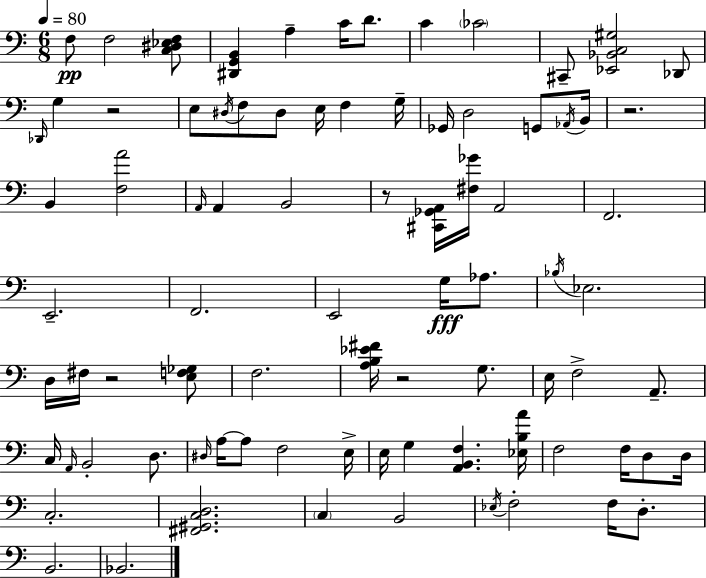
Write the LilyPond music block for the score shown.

{
  \clef bass
  \numericTimeSignature
  \time 6/8
  \key a \minor
  \tempo 4 = 80
  f8\pp f2 <c dis ees f>8 | <dis, g, b,>4 a4-- c'16 d'8. | c'4 \parenthesize ces'2 | cis,8-- <ees, bes, c gis>2 des,8 | \break \grace { des,16 } g4 r2 | e8 \acciaccatura { dis16 } f8 dis8 e16 f4 g16-- | ges,16 d2 g,8 \acciaccatura { aes,16 } b,16 | r2. | \break b,4 <f a'>2 | \grace { a,16 } a,4 b,2 | r8 <cis, ges, a,>16 <fis ges'>16 a,2 | f,2. | \break e,2.-- | f,2. | e,2 g16\fff aes8. | \acciaccatura { bes16 } ees2. | \break d16 fis16 r2 <e f ges>8 | f2. | <a b ees' fis'>16 r2 g8. | e16 f2-> a,8.-- | \break c16 \grace { a,16 } b,2-. d8. | \grace { dis16 } a16~ a8 f2 e16-> | e16 g4 <a, b, f>4. <ees b a'>16 | f2 f16 d8 d16 | \break c2.-. | <fis, gis, c d>2. | \parenthesize c4 b,2 | \acciaccatura { ees16 } f2-. f16 d8.-. | \break b,2. | bes,2. | \bar "|."
}